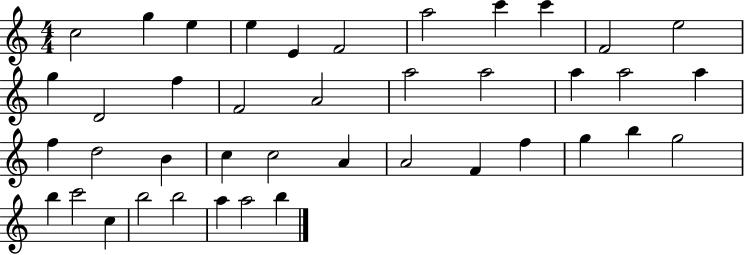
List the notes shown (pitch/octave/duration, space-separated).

C5/h G5/q E5/q E5/q E4/q F4/h A5/h C6/q C6/q F4/h E5/h G5/q D4/h F5/q F4/h A4/h A5/h A5/h A5/q A5/h A5/q F5/q D5/h B4/q C5/q C5/h A4/q A4/h F4/q F5/q G5/q B5/q G5/h B5/q C6/h C5/q B5/h B5/h A5/q A5/h B5/q